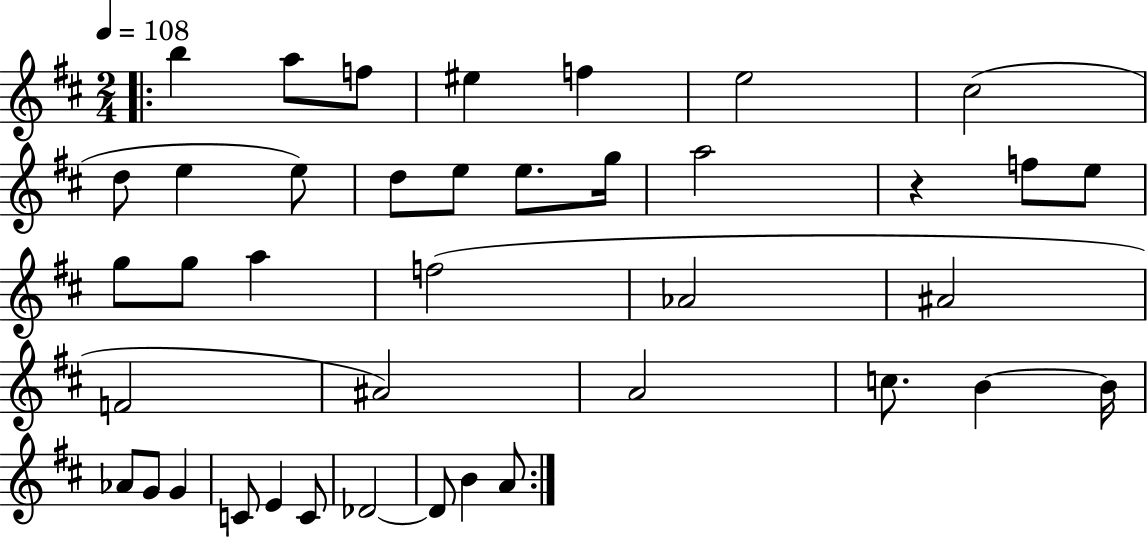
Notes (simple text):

B5/q A5/e F5/e E#5/q F5/q E5/h C#5/h D5/e E5/q E5/e D5/e E5/e E5/e. G5/s A5/h R/q F5/e E5/e G5/e G5/e A5/q F5/h Ab4/h A#4/h F4/h A#4/h A4/h C5/e. B4/q B4/s Ab4/e G4/e G4/q C4/e E4/q C4/e Db4/h Db4/e B4/q A4/e